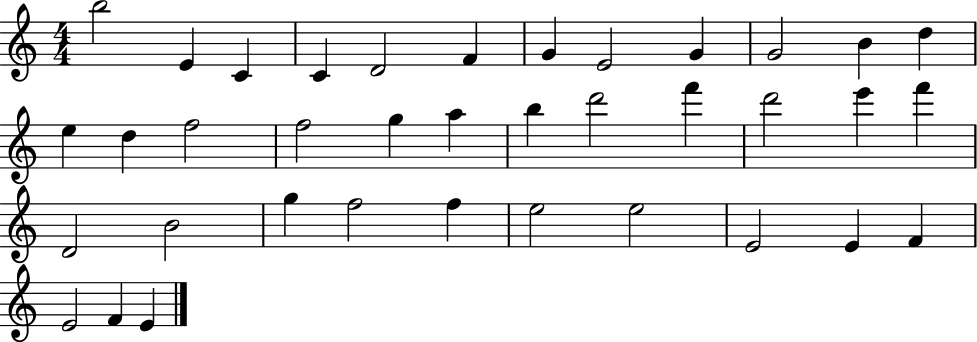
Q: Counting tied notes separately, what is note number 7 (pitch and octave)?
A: G4